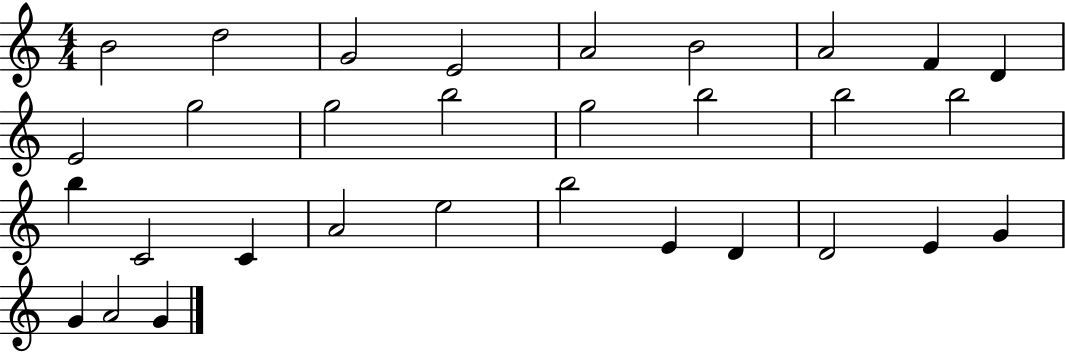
{
  \clef treble
  \numericTimeSignature
  \time 4/4
  \key c \major
  b'2 d''2 | g'2 e'2 | a'2 b'2 | a'2 f'4 d'4 | \break e'2 g''2 | g''2 b''2 | g''2 b''2 | b''2 b''2 | \break b''4 c'2 c'4 | a'2 e''2 | b''2 e'4 d'4 | d'2 e'4 g'4 | \break g'4 a'2 g'4 | \bar "|."
}